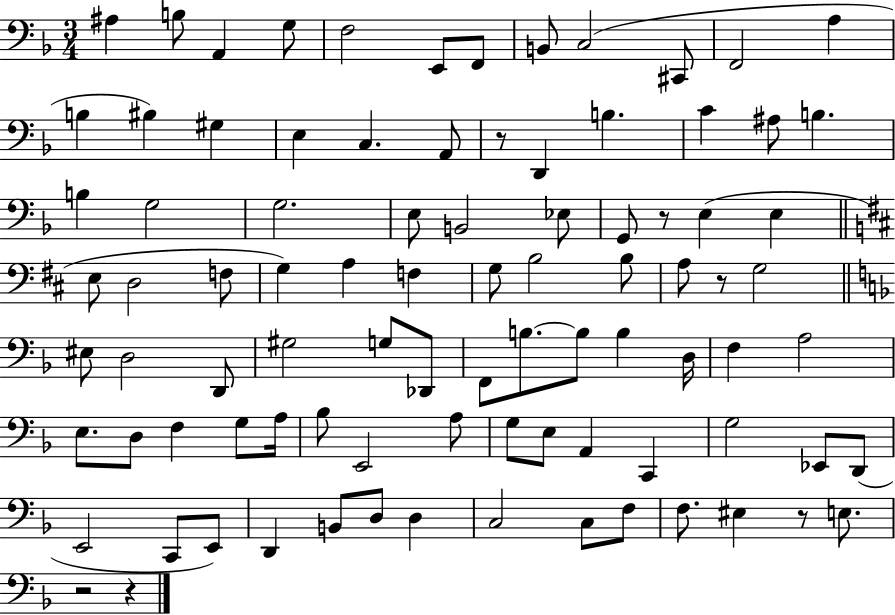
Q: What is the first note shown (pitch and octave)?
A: A#3